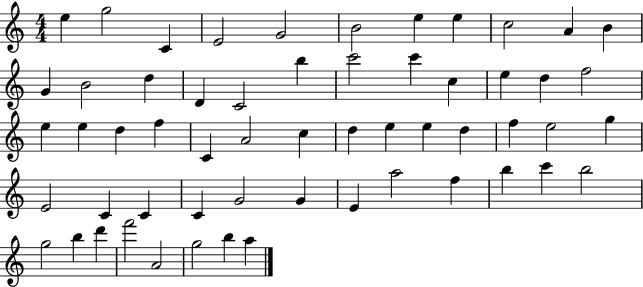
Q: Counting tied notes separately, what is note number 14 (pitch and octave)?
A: D5